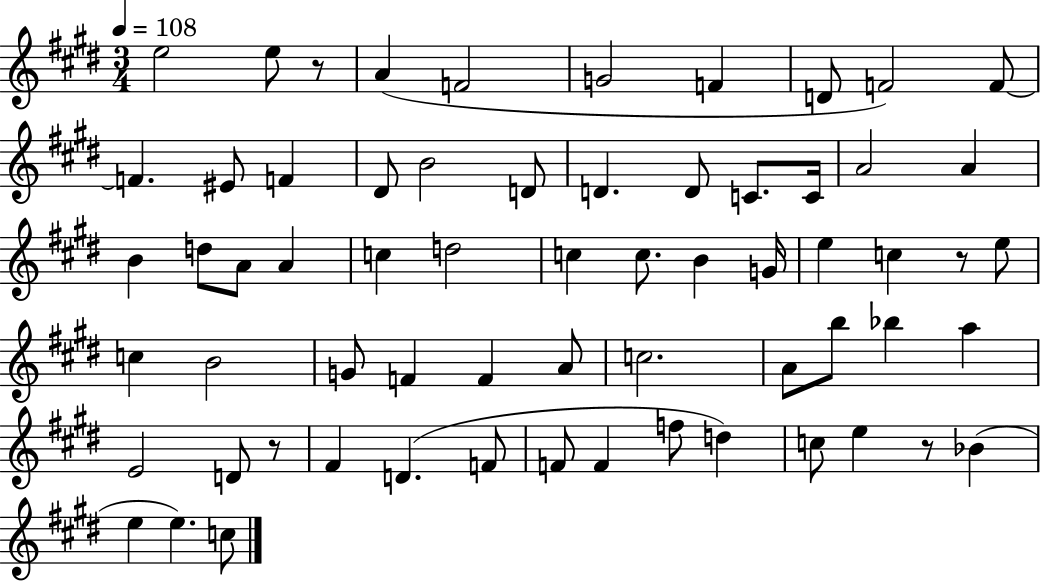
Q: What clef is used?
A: treble